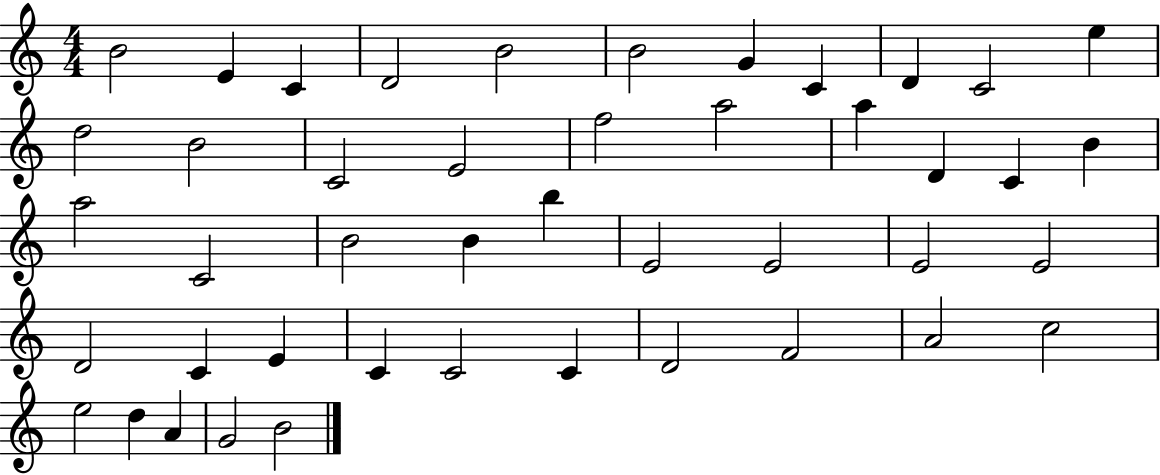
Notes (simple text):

B4/h E4/q C4/q D4/h B4/h B4/h G4/q C4/q D4/q C4/h E5/q D5/h B4/h C4/h E4/h F5/h A5/h A5/q D4/q C4/q B4/q A5/h C4/h B4/h B4/q B5/q E4/h E4/h E4/h E4/h D4/h C4/q E4/q C4/q C4/h C4/q D4/h F4/h A4/h C5/h E5/h D5/q A4/q G4/h B4/h